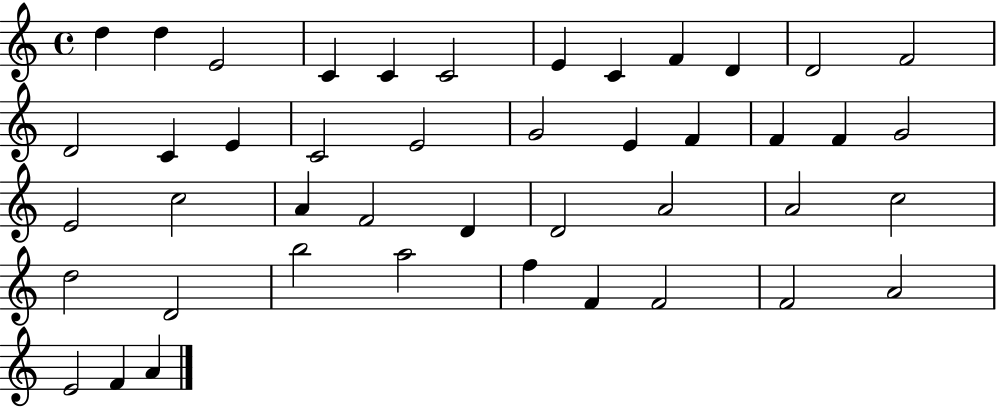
X:1
T:
M:C
L:1/8
K:C
d2 d2 E4 | C2 C2 C4 | E2 C2 F2 D2 | D4 F4 |
D4 C2 E2 | C4 E4 | G4 E2 F2 | F2 F2 G4 |
E4 c4 | A2 F4 D2 | D4 A4 | A4 c4 |
d4 D4 | b4 a4 | f2 F2 F4 | F4 A4 |
E4 F2 A2 |]